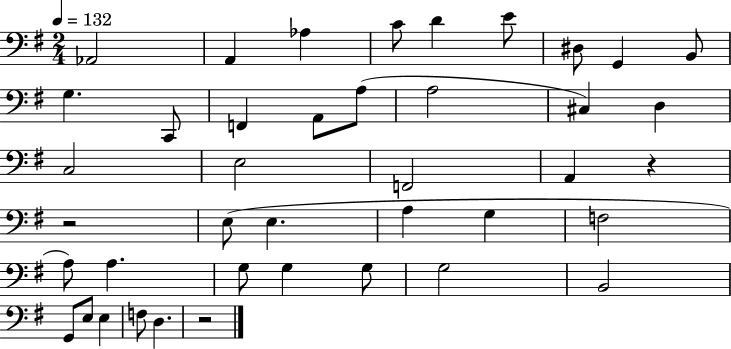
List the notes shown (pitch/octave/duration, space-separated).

Ab2/h A2/q Ab3/q C4/e D4/q E4/e D#3/e G2/q B2/e G3/q. C2/e F2/q A2/e A3/e A3/h C#3/q D3/q C3/h E3/h F2/h A2/q R/q R/h E3/e E3/q. A3/q G3/q F3/h A3/e A3/q. G3/e G3/q G3/e G3/h B2/h G2/e E3/e E3/q F3/e D3/q. R/h